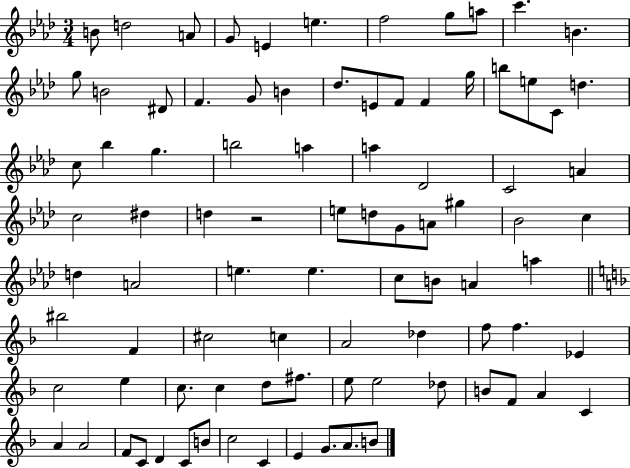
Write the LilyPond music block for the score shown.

{
  \clef treble
  \numericTimeSignature
  \time 3/4
  \key aes \major
  b'8 d''2 a'8 | g'8 e'4 e''4. | f''2 g''8 a''8 | c'''4. b'4. | \break g''8 b'2 dis'8 | f'4. g'8 b'4 | des''8. e'8 f'8 f'4 g''16 | b''8 e''8 c'8 d''4. | \break c''8 bes''4 g''4. | b''2 a''4 | a''4 des'2 | c'2 a'4 | \break c''2 dis''4 | d''4 r2 | e''8 d''8 g'8 a'8 gis''4 | bes'2 c''4 | \break d''4 a'2 | e''4. e''4. | c''8 b'8 a'4 a''4 | \bar "||" \break \key f \major bis''2 f'4 | cis''2 c''4 | a'2 des''4 | f''8 f''4. ees'4 | \break c''2 e''4 | c''8. c''4 d''8 fis''8. | e''8 e''2 des''8 | b'8 f'8 a'4 c'4 | \break a'4 a'2 | f'8 c'8 d'4 c'8 b'8 | c''2 c'4 | e'4 g'8. a'8. b'8 | \break \bar "|."
}